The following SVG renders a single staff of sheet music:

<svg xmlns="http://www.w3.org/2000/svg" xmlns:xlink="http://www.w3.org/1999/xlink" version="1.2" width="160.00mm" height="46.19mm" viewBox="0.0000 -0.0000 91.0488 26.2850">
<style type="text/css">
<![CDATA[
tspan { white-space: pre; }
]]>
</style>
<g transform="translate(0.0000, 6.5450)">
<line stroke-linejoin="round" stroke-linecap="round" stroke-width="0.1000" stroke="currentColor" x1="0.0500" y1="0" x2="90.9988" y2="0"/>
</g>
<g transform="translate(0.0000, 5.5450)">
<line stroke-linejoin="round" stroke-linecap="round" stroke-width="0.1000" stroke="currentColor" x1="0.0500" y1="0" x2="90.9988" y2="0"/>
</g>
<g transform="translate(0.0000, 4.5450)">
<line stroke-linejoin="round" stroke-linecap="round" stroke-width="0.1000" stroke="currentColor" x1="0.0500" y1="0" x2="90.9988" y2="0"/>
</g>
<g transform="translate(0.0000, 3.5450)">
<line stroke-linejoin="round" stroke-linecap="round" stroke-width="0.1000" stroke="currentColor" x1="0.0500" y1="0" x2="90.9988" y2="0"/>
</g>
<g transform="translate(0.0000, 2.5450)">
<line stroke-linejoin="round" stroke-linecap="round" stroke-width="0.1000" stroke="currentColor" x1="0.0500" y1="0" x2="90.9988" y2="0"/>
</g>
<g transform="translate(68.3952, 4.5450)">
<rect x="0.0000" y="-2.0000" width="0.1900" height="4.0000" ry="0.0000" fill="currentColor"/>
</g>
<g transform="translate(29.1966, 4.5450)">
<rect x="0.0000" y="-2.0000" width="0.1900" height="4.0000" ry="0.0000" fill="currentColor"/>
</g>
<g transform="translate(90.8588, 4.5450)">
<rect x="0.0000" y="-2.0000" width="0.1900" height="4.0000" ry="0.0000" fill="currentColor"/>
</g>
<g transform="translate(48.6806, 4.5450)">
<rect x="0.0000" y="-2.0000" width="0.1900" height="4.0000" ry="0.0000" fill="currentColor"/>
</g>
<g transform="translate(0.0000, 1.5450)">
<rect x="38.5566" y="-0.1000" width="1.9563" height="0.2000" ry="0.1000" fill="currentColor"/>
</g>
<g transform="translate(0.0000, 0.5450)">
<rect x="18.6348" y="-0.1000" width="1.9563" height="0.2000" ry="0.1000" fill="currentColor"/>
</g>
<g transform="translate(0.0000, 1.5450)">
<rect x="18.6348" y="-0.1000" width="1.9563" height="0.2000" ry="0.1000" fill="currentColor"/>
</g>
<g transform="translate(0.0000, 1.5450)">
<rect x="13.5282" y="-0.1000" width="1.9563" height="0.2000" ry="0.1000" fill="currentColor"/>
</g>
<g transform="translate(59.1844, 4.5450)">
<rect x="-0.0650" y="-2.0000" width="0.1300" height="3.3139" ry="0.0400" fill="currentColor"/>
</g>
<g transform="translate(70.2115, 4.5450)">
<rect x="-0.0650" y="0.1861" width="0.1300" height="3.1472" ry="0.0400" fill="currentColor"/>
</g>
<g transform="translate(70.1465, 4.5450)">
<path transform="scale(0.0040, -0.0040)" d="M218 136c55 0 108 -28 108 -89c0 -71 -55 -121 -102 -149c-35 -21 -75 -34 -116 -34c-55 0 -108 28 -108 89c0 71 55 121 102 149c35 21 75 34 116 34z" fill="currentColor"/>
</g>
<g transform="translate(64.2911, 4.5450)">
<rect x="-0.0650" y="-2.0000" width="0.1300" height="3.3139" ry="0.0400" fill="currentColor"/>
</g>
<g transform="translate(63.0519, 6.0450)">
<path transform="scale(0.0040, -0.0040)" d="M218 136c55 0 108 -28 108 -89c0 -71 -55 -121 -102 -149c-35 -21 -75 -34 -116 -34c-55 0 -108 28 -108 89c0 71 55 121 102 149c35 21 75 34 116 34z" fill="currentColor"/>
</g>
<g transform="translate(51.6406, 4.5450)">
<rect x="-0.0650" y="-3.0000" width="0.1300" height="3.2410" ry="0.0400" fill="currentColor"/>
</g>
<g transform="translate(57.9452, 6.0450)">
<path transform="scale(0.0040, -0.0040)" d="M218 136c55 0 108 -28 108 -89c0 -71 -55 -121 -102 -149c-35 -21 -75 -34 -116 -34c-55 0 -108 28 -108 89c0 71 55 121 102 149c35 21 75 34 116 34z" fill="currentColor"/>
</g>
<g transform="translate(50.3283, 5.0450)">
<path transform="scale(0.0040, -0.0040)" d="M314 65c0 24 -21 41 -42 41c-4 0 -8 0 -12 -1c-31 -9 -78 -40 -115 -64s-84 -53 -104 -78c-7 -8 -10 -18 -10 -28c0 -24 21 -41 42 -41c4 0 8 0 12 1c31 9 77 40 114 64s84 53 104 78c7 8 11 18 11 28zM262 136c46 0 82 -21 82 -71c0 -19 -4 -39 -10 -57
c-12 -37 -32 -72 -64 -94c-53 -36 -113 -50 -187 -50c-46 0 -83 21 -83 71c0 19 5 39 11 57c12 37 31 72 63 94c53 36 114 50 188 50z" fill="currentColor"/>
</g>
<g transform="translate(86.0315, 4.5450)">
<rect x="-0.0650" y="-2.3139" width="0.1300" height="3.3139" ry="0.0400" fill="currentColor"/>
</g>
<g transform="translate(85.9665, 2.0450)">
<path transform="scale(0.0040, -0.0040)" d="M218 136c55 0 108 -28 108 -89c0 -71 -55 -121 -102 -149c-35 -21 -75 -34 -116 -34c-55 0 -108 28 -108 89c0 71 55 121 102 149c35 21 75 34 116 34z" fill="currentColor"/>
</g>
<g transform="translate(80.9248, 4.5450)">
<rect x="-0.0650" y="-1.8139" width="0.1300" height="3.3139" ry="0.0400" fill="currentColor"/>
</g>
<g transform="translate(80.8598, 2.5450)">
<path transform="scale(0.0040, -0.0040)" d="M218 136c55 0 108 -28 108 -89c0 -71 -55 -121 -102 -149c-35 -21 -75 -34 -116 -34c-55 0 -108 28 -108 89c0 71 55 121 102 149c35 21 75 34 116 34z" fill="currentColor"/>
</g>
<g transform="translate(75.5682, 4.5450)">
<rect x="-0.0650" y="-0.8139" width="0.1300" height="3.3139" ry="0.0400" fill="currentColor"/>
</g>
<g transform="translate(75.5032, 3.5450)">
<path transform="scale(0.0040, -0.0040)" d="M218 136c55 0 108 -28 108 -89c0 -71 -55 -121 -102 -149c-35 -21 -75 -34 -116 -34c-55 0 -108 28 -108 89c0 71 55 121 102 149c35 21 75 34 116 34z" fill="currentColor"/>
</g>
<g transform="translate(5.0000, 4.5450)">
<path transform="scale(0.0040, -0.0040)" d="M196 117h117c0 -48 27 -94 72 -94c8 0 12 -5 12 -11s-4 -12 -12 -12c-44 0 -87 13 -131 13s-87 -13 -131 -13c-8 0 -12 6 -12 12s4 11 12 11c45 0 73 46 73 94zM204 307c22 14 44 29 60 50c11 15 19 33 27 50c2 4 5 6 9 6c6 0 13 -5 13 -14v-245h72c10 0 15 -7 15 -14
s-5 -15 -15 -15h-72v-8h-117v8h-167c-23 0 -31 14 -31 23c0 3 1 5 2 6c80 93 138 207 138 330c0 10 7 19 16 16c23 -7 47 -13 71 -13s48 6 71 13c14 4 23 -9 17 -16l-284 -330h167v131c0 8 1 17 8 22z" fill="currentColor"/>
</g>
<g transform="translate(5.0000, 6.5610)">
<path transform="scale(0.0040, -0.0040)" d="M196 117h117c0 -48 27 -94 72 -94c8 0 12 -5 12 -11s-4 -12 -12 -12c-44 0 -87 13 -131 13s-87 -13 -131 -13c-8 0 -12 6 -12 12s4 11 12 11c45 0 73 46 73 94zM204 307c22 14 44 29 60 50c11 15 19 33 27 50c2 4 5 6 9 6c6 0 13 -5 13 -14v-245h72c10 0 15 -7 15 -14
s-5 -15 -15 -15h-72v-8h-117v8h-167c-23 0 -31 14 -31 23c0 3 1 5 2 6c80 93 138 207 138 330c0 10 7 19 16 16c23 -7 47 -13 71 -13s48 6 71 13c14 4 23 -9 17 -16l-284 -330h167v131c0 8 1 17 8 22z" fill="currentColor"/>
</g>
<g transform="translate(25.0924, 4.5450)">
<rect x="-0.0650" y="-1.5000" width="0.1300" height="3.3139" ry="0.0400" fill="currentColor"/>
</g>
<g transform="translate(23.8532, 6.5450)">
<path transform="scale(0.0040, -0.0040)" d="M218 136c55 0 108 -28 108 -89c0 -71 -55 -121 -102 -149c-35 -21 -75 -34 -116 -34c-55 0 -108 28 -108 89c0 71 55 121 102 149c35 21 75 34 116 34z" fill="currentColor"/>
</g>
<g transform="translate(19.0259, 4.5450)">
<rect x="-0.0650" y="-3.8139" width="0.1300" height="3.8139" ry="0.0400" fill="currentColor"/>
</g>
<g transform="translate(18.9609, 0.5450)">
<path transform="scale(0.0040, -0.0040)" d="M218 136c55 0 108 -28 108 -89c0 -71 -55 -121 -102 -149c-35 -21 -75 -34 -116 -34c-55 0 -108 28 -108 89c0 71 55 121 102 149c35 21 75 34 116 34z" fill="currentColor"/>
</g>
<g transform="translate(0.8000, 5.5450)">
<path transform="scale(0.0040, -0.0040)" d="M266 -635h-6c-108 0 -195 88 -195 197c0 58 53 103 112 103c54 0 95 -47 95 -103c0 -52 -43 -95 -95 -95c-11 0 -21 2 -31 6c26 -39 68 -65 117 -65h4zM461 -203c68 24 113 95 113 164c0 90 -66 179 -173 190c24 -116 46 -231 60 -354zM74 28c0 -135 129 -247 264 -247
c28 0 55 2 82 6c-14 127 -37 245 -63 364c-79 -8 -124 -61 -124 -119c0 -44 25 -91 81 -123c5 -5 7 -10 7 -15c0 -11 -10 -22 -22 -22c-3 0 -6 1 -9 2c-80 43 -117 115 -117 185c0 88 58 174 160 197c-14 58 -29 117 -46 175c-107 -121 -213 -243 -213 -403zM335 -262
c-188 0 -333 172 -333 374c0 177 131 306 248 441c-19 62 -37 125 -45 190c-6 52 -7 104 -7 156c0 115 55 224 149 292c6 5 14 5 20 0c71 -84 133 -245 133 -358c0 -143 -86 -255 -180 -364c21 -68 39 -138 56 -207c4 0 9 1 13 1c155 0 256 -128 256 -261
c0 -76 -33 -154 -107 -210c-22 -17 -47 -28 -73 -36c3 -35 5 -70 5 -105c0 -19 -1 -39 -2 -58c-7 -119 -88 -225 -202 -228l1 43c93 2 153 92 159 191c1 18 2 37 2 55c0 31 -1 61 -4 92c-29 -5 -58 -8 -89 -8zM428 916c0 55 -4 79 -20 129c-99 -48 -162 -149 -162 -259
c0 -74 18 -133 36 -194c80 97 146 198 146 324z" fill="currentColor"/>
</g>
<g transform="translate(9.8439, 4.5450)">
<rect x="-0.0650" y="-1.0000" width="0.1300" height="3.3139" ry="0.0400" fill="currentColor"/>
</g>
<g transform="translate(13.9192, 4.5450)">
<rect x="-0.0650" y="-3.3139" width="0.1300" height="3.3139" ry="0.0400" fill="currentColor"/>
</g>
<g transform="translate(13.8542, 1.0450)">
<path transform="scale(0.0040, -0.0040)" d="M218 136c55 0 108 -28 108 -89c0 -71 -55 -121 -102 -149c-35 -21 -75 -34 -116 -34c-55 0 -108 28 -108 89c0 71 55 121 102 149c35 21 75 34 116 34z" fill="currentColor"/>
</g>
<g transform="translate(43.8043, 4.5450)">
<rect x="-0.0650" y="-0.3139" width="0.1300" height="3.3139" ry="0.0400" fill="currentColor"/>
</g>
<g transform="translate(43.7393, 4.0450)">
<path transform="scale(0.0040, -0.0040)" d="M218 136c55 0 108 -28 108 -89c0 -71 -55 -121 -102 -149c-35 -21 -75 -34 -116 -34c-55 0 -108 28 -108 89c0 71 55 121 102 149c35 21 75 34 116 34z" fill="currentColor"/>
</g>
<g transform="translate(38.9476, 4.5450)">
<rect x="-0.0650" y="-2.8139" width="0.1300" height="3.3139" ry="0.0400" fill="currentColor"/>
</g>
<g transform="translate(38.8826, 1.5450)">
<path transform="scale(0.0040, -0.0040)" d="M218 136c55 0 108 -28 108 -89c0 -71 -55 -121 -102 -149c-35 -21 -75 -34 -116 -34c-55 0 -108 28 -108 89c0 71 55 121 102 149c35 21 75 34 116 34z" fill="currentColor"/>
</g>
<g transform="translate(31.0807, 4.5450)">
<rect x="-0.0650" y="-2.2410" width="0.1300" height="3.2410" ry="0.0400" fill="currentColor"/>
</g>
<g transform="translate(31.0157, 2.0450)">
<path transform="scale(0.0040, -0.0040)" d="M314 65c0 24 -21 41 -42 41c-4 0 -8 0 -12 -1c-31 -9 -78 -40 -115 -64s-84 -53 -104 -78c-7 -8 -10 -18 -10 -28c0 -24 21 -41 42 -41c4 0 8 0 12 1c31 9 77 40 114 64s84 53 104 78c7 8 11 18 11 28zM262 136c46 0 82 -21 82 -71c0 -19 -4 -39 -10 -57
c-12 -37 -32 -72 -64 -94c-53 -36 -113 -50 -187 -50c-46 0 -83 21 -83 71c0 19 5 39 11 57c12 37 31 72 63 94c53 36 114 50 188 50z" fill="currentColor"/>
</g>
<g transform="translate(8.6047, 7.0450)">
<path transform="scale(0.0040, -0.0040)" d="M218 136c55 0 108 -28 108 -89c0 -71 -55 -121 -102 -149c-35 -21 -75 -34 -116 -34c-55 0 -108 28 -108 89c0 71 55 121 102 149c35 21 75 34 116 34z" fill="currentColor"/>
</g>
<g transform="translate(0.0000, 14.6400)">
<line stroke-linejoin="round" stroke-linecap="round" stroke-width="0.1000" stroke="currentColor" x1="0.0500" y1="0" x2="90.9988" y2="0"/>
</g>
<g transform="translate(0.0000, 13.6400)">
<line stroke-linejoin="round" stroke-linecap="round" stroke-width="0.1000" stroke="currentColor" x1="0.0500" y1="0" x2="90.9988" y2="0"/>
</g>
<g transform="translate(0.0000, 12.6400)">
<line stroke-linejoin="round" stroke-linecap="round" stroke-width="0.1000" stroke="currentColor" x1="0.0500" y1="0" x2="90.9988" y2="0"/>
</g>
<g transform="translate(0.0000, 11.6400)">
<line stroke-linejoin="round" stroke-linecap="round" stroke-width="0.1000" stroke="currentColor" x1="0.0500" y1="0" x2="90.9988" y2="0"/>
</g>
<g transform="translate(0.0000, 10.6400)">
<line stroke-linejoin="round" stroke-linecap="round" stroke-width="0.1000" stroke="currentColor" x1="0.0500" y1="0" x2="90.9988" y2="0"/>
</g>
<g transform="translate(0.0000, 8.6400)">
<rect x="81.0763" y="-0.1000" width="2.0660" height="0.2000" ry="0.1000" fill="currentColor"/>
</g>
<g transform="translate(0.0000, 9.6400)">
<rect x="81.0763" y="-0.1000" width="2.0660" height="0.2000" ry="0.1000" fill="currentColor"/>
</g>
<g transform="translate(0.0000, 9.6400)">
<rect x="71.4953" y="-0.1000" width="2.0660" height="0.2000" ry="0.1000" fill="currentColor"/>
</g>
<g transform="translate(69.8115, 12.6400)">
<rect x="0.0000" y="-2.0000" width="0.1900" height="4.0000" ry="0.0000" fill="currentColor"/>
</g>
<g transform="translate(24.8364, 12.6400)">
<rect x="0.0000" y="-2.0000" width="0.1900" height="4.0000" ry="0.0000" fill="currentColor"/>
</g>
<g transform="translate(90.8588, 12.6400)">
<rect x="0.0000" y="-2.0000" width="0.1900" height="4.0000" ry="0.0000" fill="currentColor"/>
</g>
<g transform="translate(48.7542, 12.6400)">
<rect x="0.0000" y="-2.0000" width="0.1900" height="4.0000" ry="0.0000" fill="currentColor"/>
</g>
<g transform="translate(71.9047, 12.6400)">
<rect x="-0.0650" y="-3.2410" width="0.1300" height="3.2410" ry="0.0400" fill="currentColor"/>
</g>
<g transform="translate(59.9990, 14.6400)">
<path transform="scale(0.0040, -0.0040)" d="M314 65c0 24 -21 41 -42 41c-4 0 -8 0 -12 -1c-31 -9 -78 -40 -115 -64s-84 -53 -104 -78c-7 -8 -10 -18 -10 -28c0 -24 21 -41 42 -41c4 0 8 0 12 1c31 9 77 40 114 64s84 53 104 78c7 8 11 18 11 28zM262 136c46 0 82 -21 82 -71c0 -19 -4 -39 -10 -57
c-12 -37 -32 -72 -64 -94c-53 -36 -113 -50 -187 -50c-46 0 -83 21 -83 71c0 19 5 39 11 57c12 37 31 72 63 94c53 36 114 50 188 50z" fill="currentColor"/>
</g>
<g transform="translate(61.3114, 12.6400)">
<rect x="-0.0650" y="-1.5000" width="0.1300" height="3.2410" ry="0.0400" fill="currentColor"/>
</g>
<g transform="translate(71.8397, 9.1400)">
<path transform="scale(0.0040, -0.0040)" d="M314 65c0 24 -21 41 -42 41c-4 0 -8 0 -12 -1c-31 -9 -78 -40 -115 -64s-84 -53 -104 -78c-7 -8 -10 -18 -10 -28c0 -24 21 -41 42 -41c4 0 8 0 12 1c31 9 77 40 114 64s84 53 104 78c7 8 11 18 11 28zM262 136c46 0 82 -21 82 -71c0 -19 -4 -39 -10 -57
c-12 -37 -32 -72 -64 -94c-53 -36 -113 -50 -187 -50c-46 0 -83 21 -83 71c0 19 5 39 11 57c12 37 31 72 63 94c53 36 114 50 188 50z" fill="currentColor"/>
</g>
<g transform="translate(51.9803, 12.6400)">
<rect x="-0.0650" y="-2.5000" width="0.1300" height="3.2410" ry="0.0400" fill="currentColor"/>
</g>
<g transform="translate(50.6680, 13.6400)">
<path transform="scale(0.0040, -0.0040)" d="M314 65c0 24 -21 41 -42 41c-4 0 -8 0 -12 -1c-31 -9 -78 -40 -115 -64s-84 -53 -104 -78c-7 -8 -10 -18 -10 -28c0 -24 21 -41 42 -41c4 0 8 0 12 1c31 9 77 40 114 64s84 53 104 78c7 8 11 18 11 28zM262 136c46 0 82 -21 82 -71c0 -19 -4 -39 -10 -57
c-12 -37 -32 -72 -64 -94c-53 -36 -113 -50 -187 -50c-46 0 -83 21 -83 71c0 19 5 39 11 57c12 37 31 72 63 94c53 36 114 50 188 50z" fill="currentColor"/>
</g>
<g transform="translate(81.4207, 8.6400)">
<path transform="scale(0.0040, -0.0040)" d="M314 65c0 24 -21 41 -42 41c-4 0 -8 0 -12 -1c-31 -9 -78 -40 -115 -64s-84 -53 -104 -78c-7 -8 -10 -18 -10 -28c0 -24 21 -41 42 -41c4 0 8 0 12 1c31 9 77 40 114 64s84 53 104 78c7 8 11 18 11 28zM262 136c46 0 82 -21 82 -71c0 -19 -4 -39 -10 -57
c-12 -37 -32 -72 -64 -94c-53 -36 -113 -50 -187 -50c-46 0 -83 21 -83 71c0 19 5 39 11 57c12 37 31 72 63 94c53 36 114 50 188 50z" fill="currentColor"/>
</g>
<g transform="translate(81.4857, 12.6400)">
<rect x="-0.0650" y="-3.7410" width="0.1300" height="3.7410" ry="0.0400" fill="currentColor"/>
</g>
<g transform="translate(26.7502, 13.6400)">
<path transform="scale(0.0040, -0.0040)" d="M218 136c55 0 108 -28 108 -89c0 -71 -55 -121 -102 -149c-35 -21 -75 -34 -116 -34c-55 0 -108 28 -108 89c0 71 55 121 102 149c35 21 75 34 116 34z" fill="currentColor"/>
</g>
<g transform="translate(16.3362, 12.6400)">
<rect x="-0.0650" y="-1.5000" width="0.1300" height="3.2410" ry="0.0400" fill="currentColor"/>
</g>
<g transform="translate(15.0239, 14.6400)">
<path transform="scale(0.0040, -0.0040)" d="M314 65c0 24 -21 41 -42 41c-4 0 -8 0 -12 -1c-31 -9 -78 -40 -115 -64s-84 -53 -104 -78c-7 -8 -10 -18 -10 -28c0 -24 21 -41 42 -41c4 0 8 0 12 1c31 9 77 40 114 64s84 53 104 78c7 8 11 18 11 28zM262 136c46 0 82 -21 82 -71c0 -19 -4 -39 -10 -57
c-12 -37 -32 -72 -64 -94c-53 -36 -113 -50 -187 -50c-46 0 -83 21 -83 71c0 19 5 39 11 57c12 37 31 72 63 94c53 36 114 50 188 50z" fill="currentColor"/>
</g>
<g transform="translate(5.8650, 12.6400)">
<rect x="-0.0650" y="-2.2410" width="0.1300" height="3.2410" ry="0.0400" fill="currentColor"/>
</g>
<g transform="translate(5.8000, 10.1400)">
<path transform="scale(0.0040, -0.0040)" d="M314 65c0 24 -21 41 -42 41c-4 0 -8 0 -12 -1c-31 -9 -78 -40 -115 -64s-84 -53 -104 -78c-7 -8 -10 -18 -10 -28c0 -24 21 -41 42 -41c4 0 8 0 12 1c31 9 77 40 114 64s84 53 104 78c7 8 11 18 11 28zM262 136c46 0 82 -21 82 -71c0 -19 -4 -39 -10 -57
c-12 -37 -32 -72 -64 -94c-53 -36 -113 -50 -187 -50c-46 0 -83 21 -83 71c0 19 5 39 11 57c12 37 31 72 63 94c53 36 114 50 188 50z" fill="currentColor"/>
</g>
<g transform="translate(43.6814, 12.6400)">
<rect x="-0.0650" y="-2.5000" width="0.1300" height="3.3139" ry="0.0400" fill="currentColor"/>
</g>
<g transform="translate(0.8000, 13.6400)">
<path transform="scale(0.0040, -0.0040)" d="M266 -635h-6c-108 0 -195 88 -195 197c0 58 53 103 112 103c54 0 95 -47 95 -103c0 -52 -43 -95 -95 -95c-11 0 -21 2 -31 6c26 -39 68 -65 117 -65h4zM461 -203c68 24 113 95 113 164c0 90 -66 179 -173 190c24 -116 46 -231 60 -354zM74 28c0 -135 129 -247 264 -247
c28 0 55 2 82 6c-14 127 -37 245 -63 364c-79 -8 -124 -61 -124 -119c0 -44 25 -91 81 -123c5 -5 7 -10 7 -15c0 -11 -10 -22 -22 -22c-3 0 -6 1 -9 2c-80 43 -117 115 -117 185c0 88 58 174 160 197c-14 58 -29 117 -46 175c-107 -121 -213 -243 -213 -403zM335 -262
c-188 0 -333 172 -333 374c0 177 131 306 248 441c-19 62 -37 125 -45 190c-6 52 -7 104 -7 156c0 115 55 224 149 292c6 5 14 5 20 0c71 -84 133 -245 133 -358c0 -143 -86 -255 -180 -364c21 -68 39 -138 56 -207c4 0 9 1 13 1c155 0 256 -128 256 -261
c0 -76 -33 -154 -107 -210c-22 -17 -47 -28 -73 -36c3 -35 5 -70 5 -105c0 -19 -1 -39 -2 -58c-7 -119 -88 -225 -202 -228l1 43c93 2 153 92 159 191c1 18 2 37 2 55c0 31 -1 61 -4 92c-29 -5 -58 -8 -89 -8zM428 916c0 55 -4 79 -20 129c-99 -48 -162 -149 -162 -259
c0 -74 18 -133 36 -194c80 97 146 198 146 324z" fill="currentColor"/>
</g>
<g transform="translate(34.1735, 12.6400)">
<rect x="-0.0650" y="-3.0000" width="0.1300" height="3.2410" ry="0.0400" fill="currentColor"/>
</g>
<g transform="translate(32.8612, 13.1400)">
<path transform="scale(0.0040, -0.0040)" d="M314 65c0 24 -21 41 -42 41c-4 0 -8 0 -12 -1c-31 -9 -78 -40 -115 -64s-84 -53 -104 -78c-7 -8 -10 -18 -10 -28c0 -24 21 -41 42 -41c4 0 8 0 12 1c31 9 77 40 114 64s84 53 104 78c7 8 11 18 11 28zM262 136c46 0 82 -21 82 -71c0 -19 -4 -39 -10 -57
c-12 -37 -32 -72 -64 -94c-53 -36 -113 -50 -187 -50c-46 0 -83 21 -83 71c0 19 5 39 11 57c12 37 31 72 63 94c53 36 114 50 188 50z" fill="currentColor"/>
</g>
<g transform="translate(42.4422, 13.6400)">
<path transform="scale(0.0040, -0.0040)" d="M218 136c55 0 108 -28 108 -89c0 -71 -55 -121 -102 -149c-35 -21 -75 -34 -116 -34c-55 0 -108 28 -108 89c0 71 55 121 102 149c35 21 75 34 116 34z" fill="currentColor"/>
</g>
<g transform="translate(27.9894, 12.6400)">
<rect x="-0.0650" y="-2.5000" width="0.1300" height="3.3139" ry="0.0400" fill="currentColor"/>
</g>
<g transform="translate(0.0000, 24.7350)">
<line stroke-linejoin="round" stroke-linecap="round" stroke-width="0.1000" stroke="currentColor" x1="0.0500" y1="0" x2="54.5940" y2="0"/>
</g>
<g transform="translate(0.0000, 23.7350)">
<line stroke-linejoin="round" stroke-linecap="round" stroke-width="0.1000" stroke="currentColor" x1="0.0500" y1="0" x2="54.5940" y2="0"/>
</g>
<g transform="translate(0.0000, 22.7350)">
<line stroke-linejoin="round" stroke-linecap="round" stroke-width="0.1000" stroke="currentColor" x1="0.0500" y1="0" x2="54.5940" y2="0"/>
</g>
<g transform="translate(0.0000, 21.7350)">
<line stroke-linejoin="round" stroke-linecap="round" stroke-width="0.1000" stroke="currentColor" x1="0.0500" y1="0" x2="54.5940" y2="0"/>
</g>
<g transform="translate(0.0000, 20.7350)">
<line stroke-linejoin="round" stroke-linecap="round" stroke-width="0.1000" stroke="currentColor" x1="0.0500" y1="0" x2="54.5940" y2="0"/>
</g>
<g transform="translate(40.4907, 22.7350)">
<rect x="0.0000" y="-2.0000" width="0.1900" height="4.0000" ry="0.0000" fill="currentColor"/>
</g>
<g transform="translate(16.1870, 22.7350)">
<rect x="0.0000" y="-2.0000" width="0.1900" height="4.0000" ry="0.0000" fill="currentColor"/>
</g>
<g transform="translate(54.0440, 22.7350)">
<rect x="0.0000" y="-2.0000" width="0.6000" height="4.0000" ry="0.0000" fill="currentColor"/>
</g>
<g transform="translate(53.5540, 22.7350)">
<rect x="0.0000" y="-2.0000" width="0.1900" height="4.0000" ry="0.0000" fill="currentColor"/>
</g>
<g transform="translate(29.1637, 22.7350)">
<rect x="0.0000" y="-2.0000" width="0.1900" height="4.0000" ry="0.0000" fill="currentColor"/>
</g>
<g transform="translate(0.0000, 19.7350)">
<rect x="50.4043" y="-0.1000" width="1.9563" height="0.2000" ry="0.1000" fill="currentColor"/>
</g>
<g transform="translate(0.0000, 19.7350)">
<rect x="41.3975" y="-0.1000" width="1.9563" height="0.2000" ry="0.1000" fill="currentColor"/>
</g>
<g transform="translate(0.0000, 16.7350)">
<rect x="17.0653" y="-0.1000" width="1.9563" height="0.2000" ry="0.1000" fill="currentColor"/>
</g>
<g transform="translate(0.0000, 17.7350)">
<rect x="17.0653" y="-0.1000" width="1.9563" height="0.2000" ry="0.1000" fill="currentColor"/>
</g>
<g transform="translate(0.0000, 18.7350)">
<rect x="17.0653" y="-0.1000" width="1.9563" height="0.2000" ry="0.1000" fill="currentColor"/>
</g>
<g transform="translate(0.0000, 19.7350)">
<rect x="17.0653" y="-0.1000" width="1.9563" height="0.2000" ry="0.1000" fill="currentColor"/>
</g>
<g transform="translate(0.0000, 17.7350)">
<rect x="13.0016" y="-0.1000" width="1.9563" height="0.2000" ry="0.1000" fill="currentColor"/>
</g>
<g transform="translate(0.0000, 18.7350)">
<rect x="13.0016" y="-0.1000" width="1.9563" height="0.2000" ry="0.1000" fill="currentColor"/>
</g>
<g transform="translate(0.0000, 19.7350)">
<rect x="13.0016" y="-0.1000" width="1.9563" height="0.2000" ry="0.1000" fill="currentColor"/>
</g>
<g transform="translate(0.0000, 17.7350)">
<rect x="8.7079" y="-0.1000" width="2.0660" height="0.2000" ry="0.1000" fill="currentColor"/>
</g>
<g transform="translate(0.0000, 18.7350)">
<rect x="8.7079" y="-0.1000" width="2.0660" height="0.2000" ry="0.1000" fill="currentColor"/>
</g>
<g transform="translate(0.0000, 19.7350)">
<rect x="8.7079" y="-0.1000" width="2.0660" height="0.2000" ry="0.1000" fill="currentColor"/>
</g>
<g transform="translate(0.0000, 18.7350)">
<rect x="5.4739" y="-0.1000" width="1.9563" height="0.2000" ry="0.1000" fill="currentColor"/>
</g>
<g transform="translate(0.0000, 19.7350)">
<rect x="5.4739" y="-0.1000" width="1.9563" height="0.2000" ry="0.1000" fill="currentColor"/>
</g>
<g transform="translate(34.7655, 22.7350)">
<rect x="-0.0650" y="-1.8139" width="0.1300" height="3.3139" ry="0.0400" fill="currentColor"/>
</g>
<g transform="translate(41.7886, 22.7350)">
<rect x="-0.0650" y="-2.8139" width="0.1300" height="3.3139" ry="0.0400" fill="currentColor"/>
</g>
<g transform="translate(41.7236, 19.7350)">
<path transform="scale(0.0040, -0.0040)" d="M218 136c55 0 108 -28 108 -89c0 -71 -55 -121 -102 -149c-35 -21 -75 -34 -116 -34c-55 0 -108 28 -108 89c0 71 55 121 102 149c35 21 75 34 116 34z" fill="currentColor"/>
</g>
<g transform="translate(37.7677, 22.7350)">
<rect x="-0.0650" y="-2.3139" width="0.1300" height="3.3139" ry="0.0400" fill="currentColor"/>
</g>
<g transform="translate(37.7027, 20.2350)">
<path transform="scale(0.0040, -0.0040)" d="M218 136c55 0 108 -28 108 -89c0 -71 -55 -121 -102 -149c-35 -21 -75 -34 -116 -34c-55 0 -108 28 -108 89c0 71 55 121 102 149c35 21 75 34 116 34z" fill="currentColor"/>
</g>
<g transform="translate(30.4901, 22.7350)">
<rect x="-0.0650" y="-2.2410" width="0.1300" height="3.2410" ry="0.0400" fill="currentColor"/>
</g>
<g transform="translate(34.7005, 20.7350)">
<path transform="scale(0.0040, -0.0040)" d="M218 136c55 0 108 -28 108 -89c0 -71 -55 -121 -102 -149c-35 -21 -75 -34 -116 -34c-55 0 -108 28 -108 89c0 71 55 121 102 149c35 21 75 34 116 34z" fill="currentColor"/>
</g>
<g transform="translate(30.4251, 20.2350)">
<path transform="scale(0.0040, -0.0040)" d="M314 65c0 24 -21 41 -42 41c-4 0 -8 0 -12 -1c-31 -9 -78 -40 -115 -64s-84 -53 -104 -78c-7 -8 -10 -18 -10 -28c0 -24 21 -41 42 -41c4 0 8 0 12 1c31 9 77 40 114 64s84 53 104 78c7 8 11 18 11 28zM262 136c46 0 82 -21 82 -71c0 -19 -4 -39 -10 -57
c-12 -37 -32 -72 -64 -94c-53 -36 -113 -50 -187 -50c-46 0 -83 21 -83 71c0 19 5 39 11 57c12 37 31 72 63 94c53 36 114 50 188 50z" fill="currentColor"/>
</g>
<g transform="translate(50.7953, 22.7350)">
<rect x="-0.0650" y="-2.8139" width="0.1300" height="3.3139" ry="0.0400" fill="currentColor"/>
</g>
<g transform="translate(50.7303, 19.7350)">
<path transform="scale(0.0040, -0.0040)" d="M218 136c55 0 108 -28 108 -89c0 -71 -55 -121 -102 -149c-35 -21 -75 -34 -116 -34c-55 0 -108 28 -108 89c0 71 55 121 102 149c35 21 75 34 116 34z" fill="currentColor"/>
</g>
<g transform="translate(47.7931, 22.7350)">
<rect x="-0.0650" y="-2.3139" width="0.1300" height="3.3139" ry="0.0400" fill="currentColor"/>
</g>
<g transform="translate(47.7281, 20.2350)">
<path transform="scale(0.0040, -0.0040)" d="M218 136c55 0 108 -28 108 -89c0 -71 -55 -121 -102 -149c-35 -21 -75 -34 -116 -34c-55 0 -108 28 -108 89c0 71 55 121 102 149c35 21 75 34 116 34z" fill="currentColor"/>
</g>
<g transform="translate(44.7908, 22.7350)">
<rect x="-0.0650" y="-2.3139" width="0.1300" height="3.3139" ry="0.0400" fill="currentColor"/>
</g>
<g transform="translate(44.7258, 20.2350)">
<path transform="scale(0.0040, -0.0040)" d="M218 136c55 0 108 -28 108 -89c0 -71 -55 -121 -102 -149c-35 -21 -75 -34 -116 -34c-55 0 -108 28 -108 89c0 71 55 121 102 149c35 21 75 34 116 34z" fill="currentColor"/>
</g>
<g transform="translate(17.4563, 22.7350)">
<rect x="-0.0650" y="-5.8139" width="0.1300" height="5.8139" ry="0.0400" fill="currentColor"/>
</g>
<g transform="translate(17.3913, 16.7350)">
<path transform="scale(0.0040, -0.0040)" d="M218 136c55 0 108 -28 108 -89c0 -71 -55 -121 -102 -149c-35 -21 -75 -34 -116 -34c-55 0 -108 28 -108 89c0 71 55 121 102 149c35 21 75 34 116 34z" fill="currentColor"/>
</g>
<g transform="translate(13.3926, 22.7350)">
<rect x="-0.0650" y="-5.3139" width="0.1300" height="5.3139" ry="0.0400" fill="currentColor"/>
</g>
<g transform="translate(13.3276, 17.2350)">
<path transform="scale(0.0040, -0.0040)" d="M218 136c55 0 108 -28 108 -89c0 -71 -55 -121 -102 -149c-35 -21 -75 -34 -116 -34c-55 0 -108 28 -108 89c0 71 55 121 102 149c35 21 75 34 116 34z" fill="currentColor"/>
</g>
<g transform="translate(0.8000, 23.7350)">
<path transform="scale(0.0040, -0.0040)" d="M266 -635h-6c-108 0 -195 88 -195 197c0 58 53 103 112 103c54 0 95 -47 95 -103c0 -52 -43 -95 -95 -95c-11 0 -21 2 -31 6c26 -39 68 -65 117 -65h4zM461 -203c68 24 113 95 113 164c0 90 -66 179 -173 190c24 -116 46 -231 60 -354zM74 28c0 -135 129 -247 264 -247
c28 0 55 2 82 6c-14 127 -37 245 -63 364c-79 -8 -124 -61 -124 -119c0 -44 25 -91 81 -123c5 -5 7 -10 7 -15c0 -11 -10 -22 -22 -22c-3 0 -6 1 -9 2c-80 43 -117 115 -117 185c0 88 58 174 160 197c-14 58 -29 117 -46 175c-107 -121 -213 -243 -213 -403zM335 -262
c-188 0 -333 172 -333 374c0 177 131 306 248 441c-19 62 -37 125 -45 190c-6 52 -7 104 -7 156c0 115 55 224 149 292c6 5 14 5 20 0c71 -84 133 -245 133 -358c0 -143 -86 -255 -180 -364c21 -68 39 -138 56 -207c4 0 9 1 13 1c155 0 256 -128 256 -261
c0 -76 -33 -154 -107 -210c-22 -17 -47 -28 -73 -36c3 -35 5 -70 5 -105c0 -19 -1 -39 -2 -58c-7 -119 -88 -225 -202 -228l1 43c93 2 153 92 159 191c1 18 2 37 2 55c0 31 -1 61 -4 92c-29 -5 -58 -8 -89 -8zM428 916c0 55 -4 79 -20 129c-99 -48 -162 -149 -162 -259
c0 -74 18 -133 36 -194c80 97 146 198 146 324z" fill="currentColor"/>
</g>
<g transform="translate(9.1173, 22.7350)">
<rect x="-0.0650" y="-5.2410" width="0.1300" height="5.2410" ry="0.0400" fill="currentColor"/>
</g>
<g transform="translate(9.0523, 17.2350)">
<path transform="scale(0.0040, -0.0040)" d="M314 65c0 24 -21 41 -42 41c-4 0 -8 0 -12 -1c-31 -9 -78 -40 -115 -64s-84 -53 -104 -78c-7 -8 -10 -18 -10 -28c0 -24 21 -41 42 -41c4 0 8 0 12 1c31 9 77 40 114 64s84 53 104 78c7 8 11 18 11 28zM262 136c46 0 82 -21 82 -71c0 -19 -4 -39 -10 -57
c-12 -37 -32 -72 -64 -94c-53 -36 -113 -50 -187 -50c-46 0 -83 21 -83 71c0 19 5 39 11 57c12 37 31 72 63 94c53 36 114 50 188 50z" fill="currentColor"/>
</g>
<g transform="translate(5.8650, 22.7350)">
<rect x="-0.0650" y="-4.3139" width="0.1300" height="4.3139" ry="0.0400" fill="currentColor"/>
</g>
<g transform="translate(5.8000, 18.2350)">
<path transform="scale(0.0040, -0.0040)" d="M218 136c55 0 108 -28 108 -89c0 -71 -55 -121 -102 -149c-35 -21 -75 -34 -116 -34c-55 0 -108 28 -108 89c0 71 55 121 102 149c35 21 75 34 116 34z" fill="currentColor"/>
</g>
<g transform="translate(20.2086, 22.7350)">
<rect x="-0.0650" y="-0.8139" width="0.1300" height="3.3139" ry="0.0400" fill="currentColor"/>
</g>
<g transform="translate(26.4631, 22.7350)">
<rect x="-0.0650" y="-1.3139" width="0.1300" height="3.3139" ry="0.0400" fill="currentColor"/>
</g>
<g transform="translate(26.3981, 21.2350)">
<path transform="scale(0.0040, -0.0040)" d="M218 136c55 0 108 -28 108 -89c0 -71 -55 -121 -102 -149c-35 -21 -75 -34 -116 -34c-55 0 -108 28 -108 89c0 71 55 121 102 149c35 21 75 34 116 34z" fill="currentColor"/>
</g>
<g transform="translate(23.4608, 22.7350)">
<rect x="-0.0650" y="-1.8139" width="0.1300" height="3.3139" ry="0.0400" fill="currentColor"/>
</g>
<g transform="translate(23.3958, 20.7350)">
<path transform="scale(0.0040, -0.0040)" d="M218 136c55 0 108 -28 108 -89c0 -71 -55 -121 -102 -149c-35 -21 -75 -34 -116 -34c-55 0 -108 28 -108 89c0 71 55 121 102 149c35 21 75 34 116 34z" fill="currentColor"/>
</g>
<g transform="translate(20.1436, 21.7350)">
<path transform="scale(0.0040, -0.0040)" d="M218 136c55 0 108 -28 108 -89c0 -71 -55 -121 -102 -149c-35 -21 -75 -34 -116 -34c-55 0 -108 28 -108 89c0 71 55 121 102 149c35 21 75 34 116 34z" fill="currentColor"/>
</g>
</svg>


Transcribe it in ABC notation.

X:1
T:
M:4/4
L:1/8
K:C
D2 b2 c'2 E2 | g4 a2 c2 | A4 F2 F2 | B2 d2 f2 g2 |
g4 E4 | G2 A4 G2 | G4 E4 | b4 c'4 |
d'2 f'4 f'2 | g'2 d2 f2 e2 | g4 f2 g2 | a2 g2 g2 a2 |]